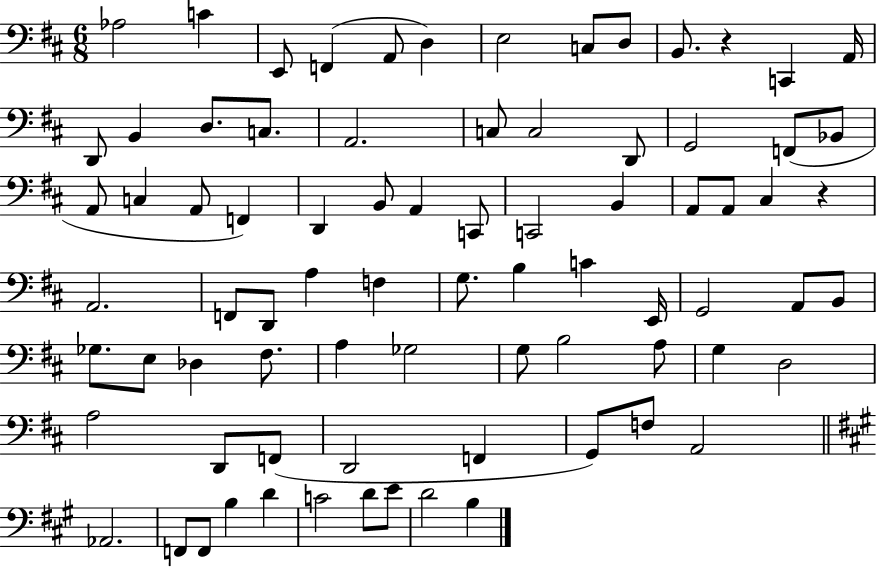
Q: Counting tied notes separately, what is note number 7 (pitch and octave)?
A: E3